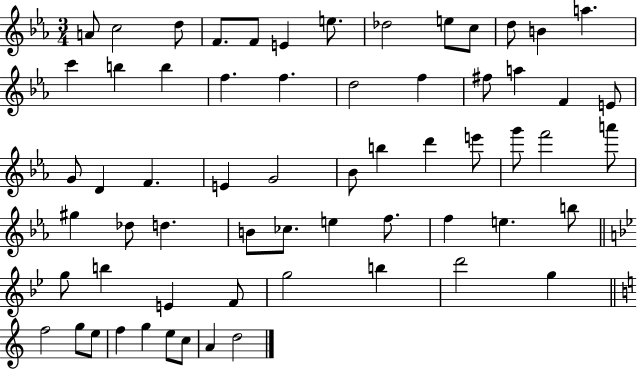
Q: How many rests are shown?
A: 0